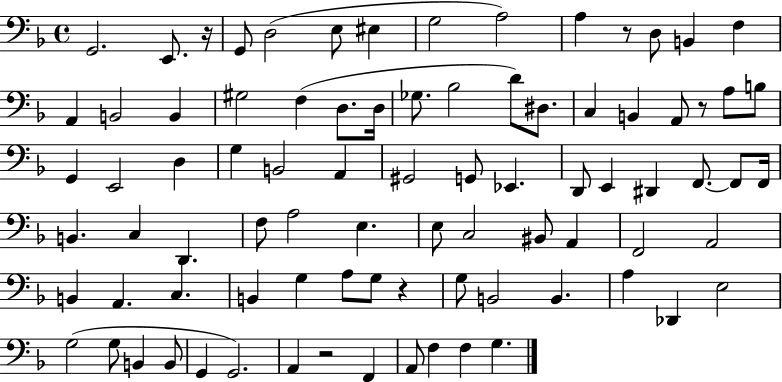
{
  \clef bass
  \time 4/4
  \defaultTimeSignature
  \key f \major
  g,2. e,8. r16 | g,8 d2( e8 eis4 | g2 a2) | a4 r8 d8 b,4 f4 | \break a,4 b,2 b,4 | gis2 f4( d8. d16 | ges8. bes2 d'8) dis8. | c4 b,4 a,8 r8 a8 b8 | \break g,4 e,2 d4 | g4 b,2 a,4 | gis,2 g,8 ees,4. | d,8 e,4 dis,4 f,8.~ f,8 f,16 | \break b,4. c4 d,4. | f8 a2 e4. | e8 c2 bis,8 a,4 | f,2 a,2 | \break b,4 a,4. c4. | b,4 g4 a8 g8 r4 | g8 b,2 b,4. | a4 des,4 e2 | \break g2( g8 b,4 b,8 | g,4 g,2.) | a,4 r2 f,4 | a,8 f4 f4 g4. | \break \bar "|."
}